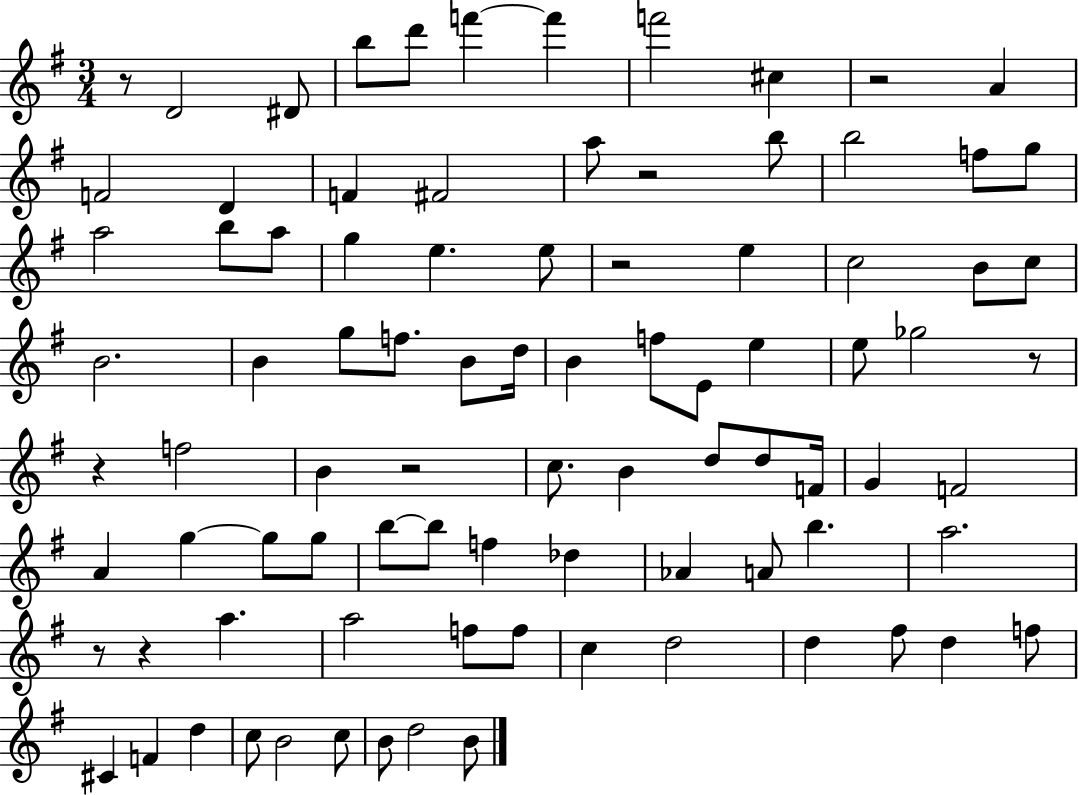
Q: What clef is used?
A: treble